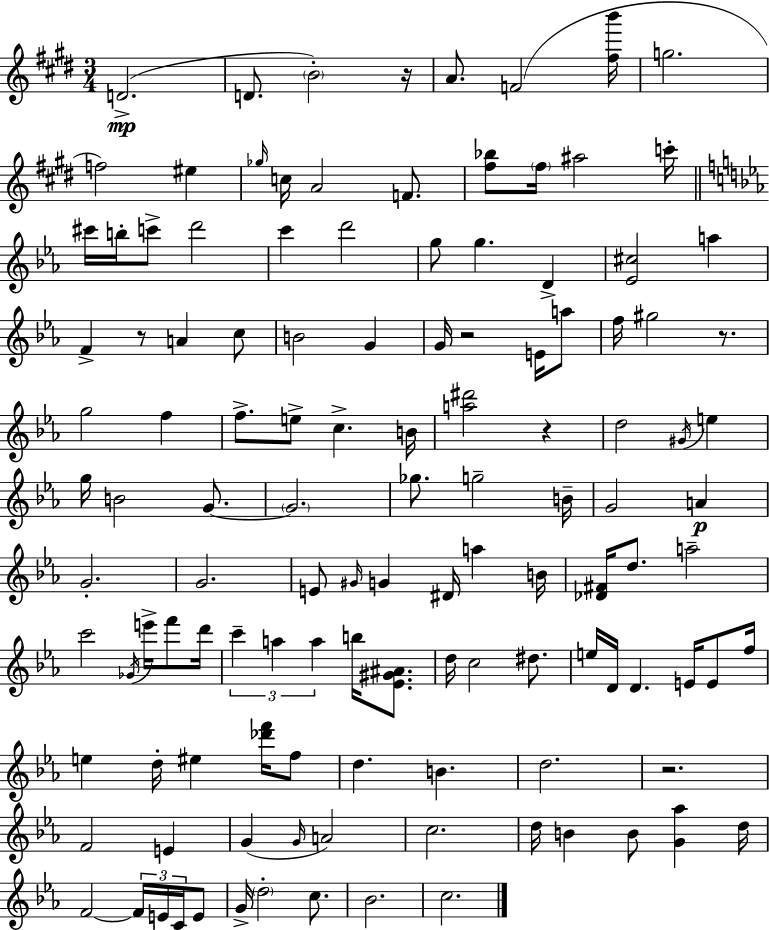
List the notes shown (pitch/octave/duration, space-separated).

D4/h. D4/e. B4/h R/s A4/e. F4/h [F#5,B6]/s G5/h. F5/h E#5/q {Gb5/s} C5/s A4/h F4/e. [F#5,Bb5]/e F#5/s A#5/h C6/s C#6/s B5/s C6/e D6/h C6/q D6/h G5/e G5/q. D4/q [Eb4,C#5]/h A5/q F4/q R/e A4/q C5/e B4/h G4/q G4/s R/h E4/s A5/e F5/s G#5/h R/e. G5/h F5/q F5/e. E5/e C5/q. B4/s [A5,D#6]/h R/q D5/h {G#4/s} E5/q G5/s B4/h G4/e. G4/h. Gb5/e. G5/h B4/s G4/h A4/q G4/h. G4/h. E4/e {G#4/s} G4/q D#4/s A5/q B4/s [Db4,F#4]/s D5/e. A5/h C6/h {Gb4/s} E6/s F6/e D6/s 3(C6/q A5/q A5/q) B5/s [Eb4,G#4,A#4]/e. D5/s C5/h D#5/e. E5/s D4/s D4/q. E4/s E4/e F5/s E5/q D5/s E#5/q [Db6,F6]/s F5/e D5/q. B4/q. D5/h. R/h. F4/h E4/q G4/q {G4/s} A4/h C5/h. D5/s B4/q B4/e [G4,Ab5]/q D5/s F4/h 3(F4/s E4/s C4/s) E4/e G4/s D5/h C5/e. Bb4/h. C5/h.